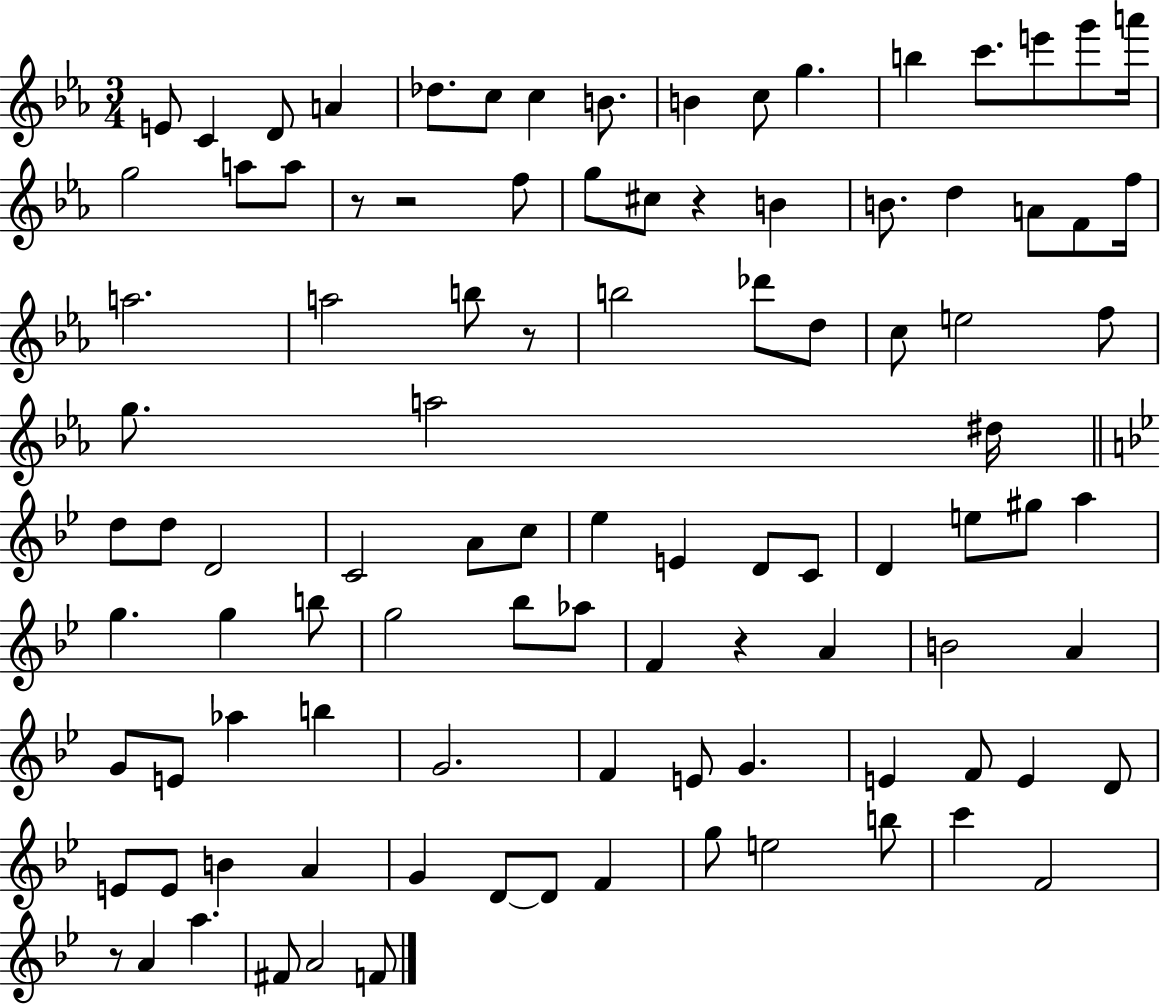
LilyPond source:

{
  \clef treble
  \numericTimeSignature
  \time 3/4
  \key ees \major
  e'8 c'4 d'8 a'4 | des''8. c''8 c''4 b'8. | b'4 c''8 g''4. | b''4 c'''8. e'''8 g'''8 a'''16 | \break g''2 a''8 a''8 | r8 r2 f''8 | g''8 cis''8 r4 b'4 | b'8. d''4 a'8 f'8 f''16 | \break a''2. | a''2 b''8 r8 | b''2 des'''8 d''8 | c''8 e''2 f''8 | \break g''8. a''2 dis''16 | \bar "||" \break \key g \minor d''8 d''8 d'2 | c'2 a'8 c''8 | ees''4 e'4 d'8 c'8 | d'4 e''8 gis''8 a''4 | \break g''4. g''4 b''8 | g''2 bes''8 aes''8 | f'4 r4 a'4 | b'2 a'4 | \break g'8 e'8 aes''4 b''4 | g'2. | f'4 e'8 g'4. | e'4 f'8 e'4 d'8 | \break e'8 e'8 b'4 a'4 | g'4 d'8~ d'8 f'4 | g''8 e''2 b''8 | c'''4 f'2 | \break r8 a'4 a''4. | fis'8 a'2 f'8 | \bar "|."
}